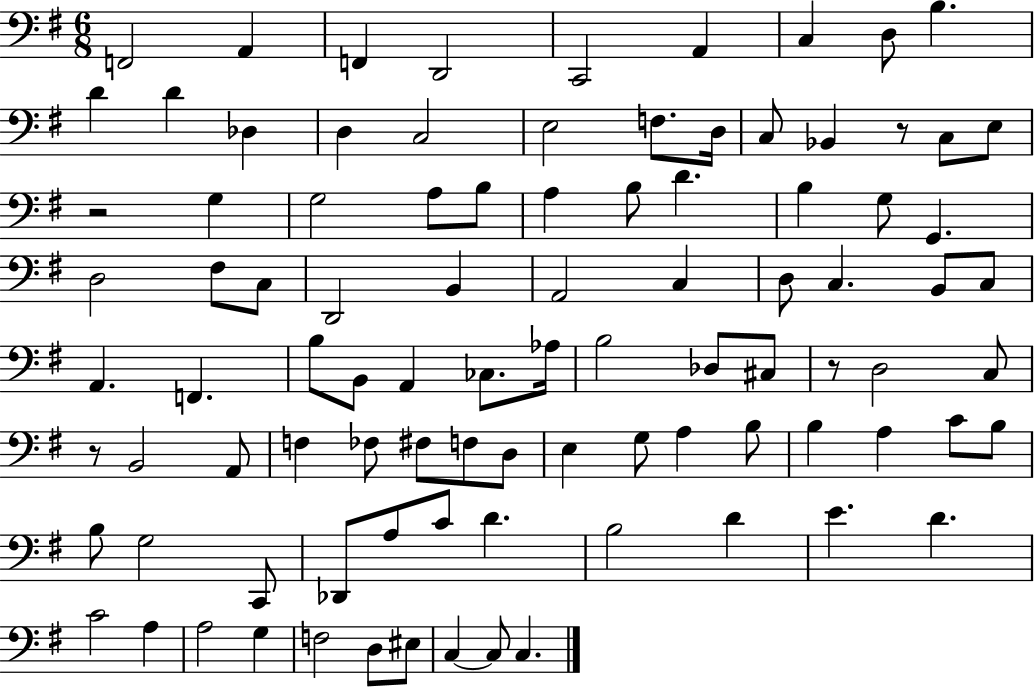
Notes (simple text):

F2/h A2/q F2/q D2/h C2/h A2/q C3/q D3/e B3/q. D4/q D4/q Db3/q D3/q C3/h E3/h F3/e. D3/s C3/e Bb2/q R/e C3/e E3/e R/h G3/q G3/h A3/e B3/e A3/q B3/e D4/q. B3/q G3/e G2/q. D3/h F#3/e C3/e D2/h B2/q A2/h C3/q D3/e C3/q. B2/e C3/e A2/q. F2/q. B3/e B2/e A2/q Cb3/e. Ab3/s B3/h Db3/e C#3/e R/e D3/h C3/e R/e B2/h A2/e F3/q Fb3/e F#3/e F3/e D3/e E3/q G3/e A3/q B3/e B3/q A3/q C4/e B3/e B3/e G3/h C2/e Db2/e A3/e C4/e D4/q. B3/h D4/q E4/q. D4/q. C4/h A3/q A3/h G3/q F3/h D3/e E#3/e C3/q C3/e C3/q.